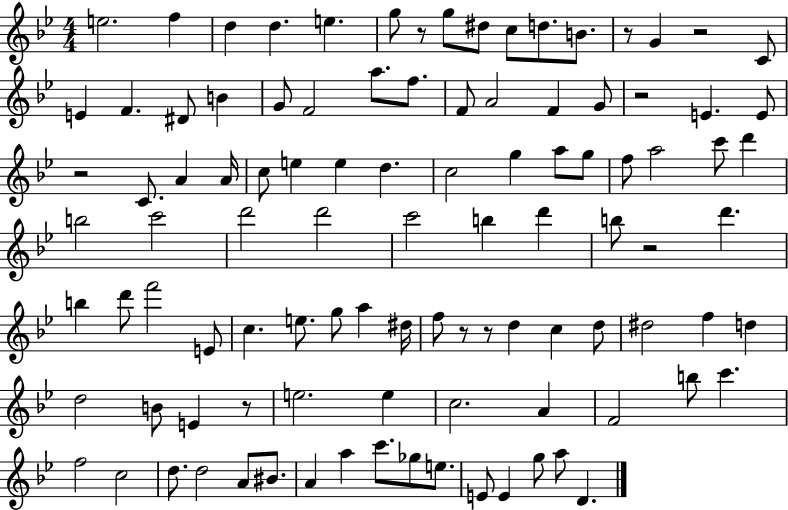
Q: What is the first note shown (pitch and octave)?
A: E5